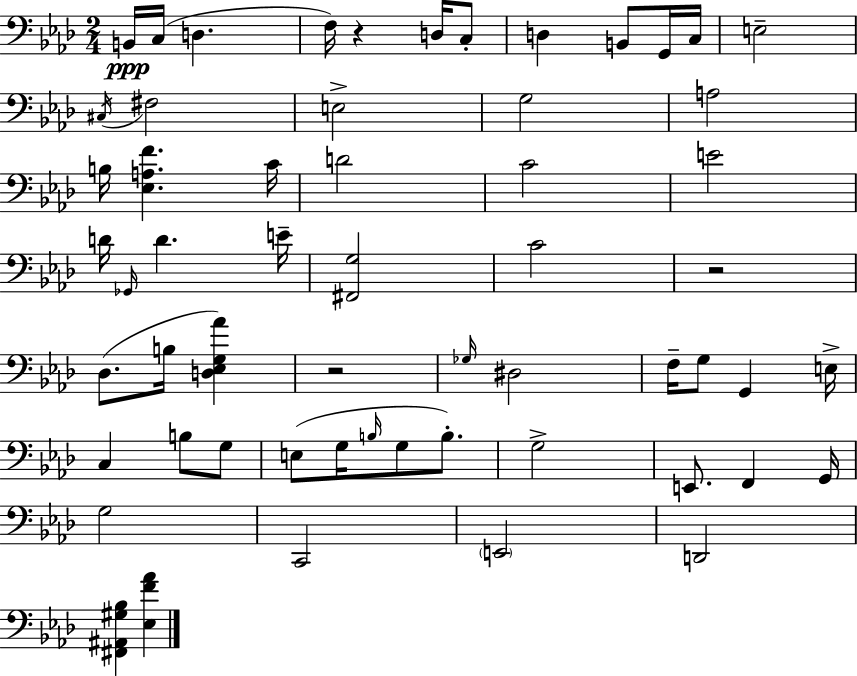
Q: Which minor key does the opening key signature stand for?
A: F minor